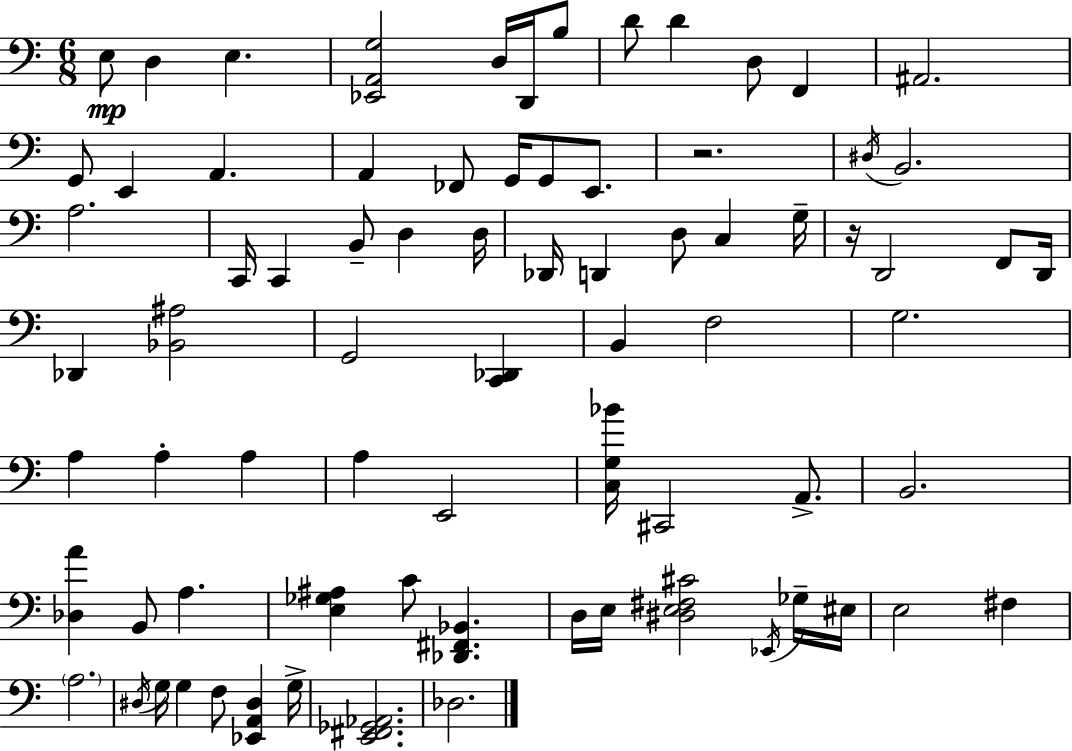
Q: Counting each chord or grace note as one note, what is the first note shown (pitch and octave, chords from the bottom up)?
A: E3